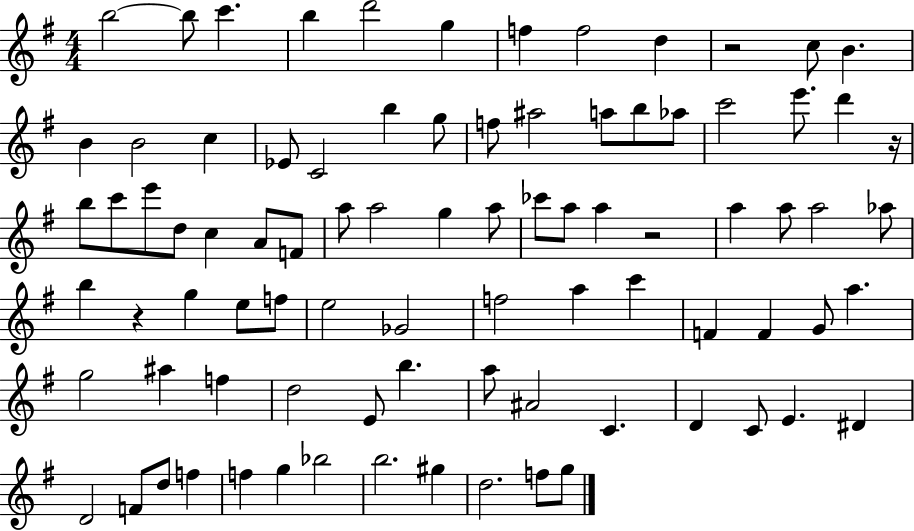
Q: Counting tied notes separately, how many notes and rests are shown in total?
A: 86